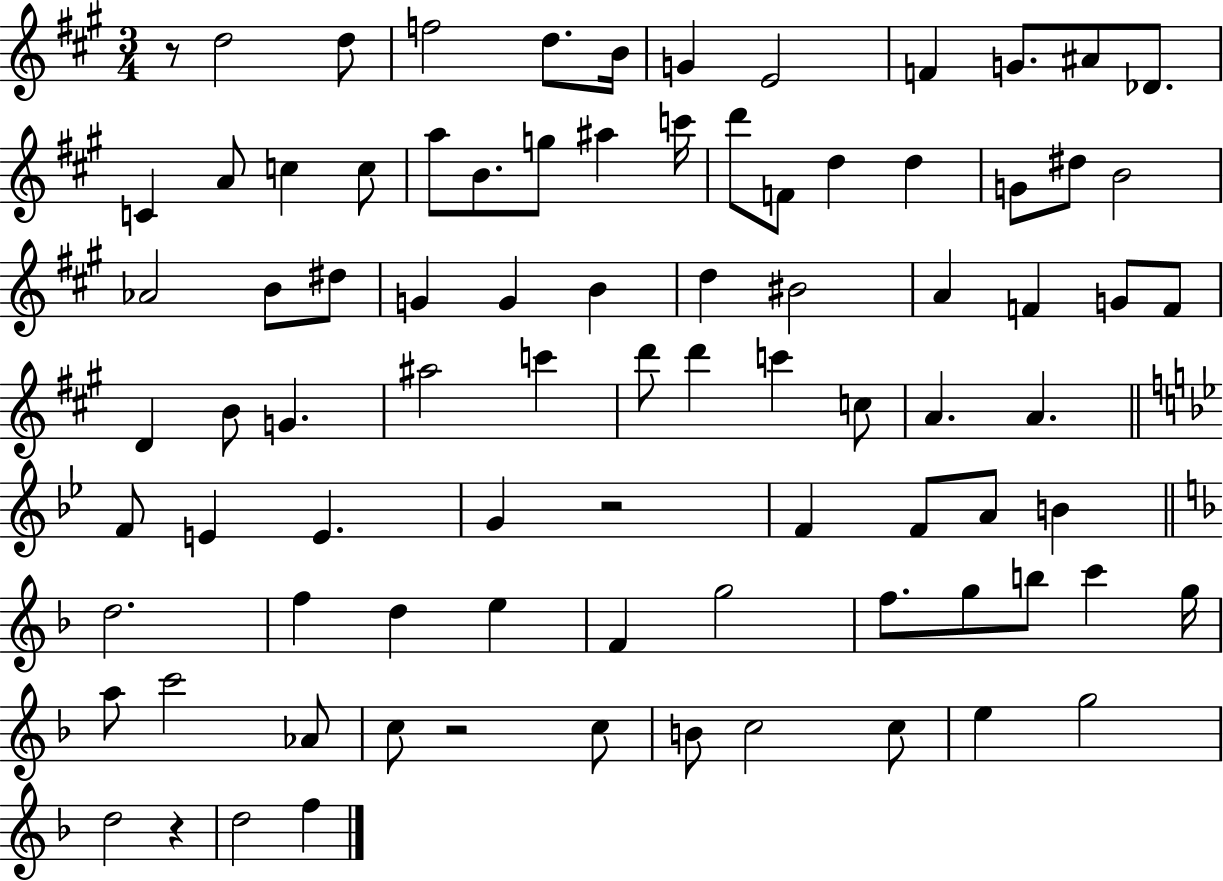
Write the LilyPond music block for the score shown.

{
  \clef treble
  \numericTimeSignature
  \time 3/4
  \key a \major
  r8 d''2 d''8 | f''2 d''8. b'16 | g'4 e'2 | f'4 g'8. ais'8 des'8. | \break c'4 a'8 c''4 c''8 | a''8 b'8. g''8 ais''4 c'''16 | d'''8 f'8 d''4 d''4 | g'8 dis''8 b'2 | \break aes'2 b'8 dis''8 | g'4 g'4 b'4 | d''4 bis'2 | a'4 f'4 g'8 f'8 | \break d'4 b'8 g'4. | ais''2 c'''4 | d'''8 d'''4 c'''4 c''8 | a'4. a'4. | \break \bar "||" \break \key bes \major f'8 e'4 e'4. | g'4 r2 | f'4 f'8 a'8 b'4 | \bar "||" \break \key f \major d''2. | f''4 d''4 e''4 | f'4 g''2 | f''8. g''8 b''8 c'''4 g''16 | \break a''8 c'''2 aes'8 | c''8 r2 c''8 | b'8 c''2 c''8 | e''4 g''2 | \break d''2 r4 | d''2 f''4 | \bar "|."
}